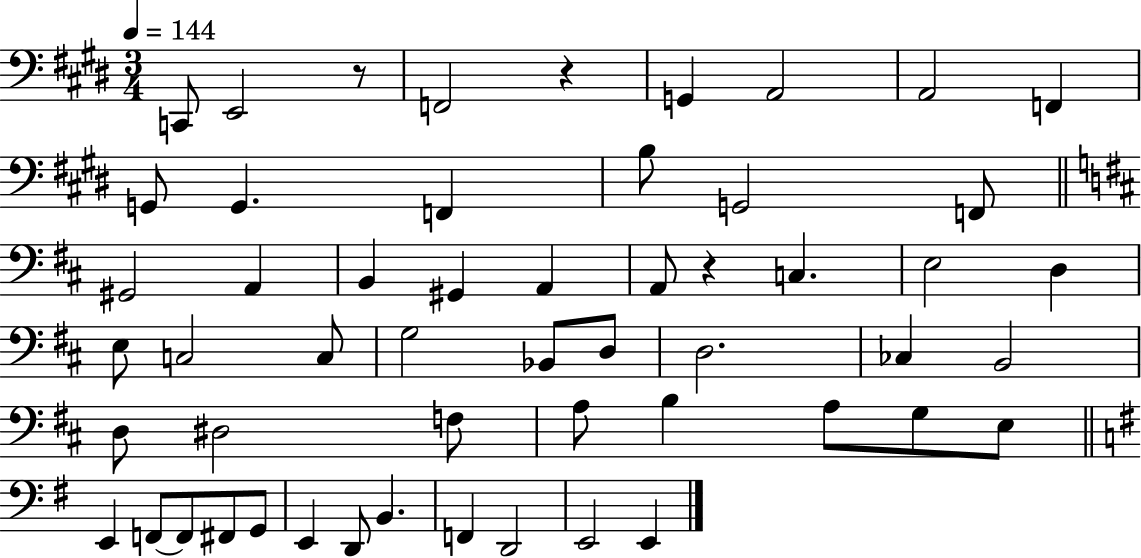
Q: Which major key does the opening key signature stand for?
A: E major